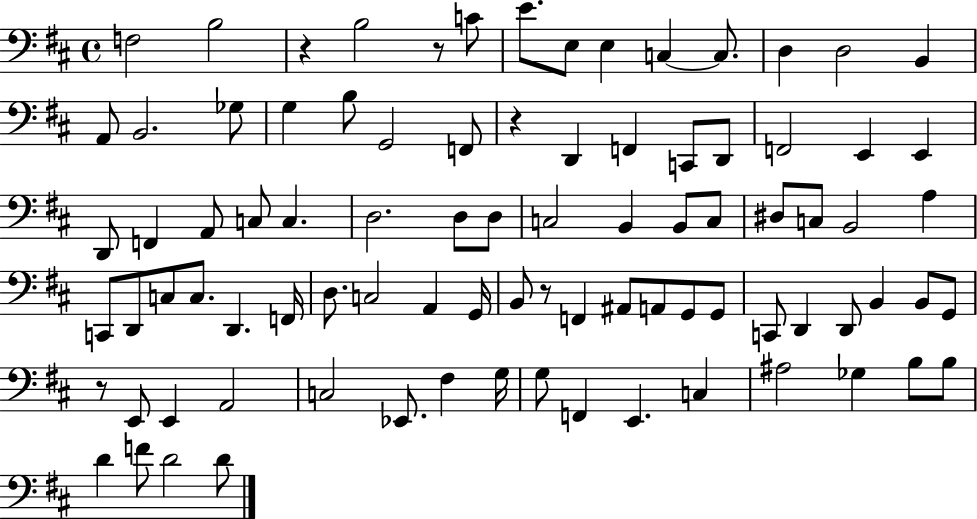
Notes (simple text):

F3/h B3/h R/q B3/h R/e C4/e E4/e. E3/e E3/q C3/q C3/e. D3/q D3/h B2/q A2/e B2/h. Gb3/e G3/q B3/e G2/h F2/e R/q D2/q F2/q C2/e D2/e F2/h E2/q E2/q D2/e F2/q A2/e C3/e C3/q. D3/h. D3/e D3/e C3/h B2/q B2/e C3/e D#3/e C3/e B2/h A3/q C2/e D2/e C3/e C3/e. D2/q. F2/s D3/e. C3/h A2/q G2/s B2/e R/e F2/q A#2/e A2/e G2/e G2/e C2/e D2/q D2/e B2/q B2/e G2/e R/e E2/e E2/q A2/h C3/h Eb2/e. F#3/q G3/s G3/e F2/q E2/q. C3/q A#3/h Gb3/q B3/e B3/e D4/q F4/e D4/h D4/e